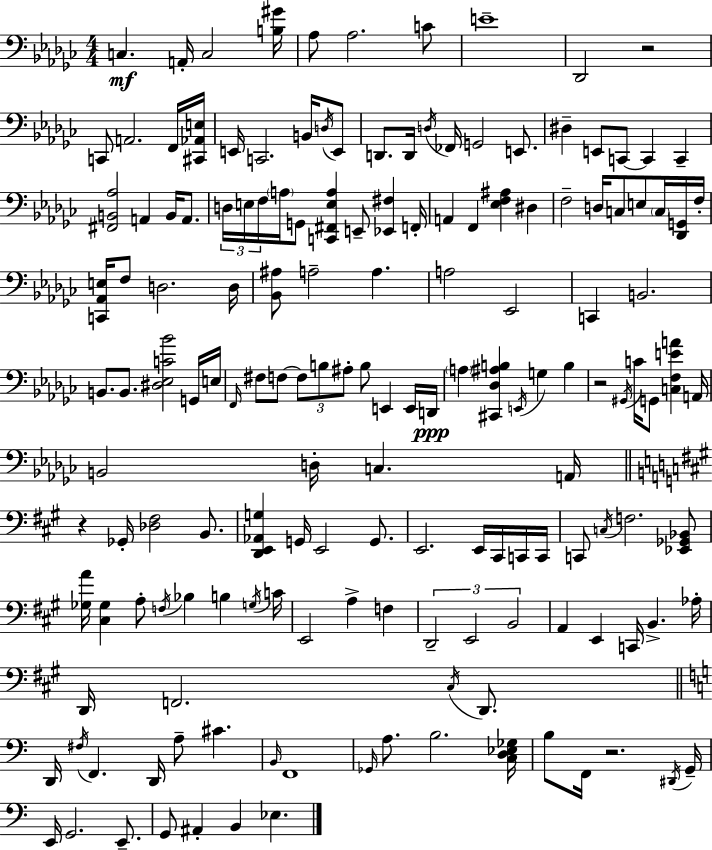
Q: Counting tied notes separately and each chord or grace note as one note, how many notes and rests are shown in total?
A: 159